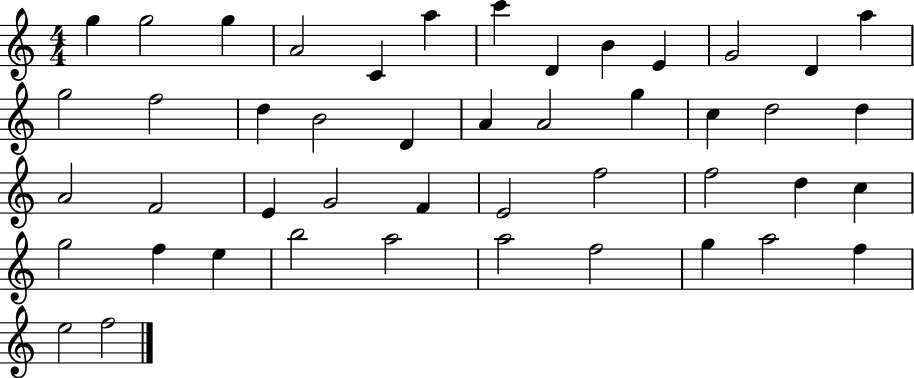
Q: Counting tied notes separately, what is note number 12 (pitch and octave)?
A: D4